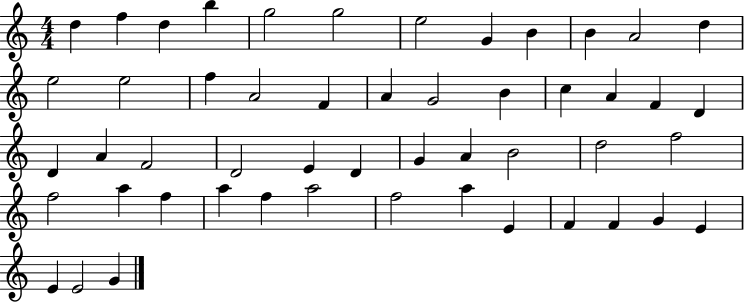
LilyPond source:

{
  \clef treble
  \numericTimeSignature
  \time 4/4
  \key c \major
  d''4 f''4 d''4 b''4 | g''2 g''2 | e''2 g'4 b'4 | b'4 a'2 d''4 | \break e''2 e''2 | f''4 a'2 f'4 | a'4 g'2 b'4 | c''4 a'4 f'4 d'4 | \break d'4 a'4 f'2 | d'2 e'4 d'4 | g'4 a'4 b'2 | d''2 f''2 | \break f''2 a''4 f''4 | a''4 f''4 a''2 | f''2 a''4 e'4 | f'4 f'4 g'4 e'4 | \break e'4 e'2 g'4 | \bar "|."
}